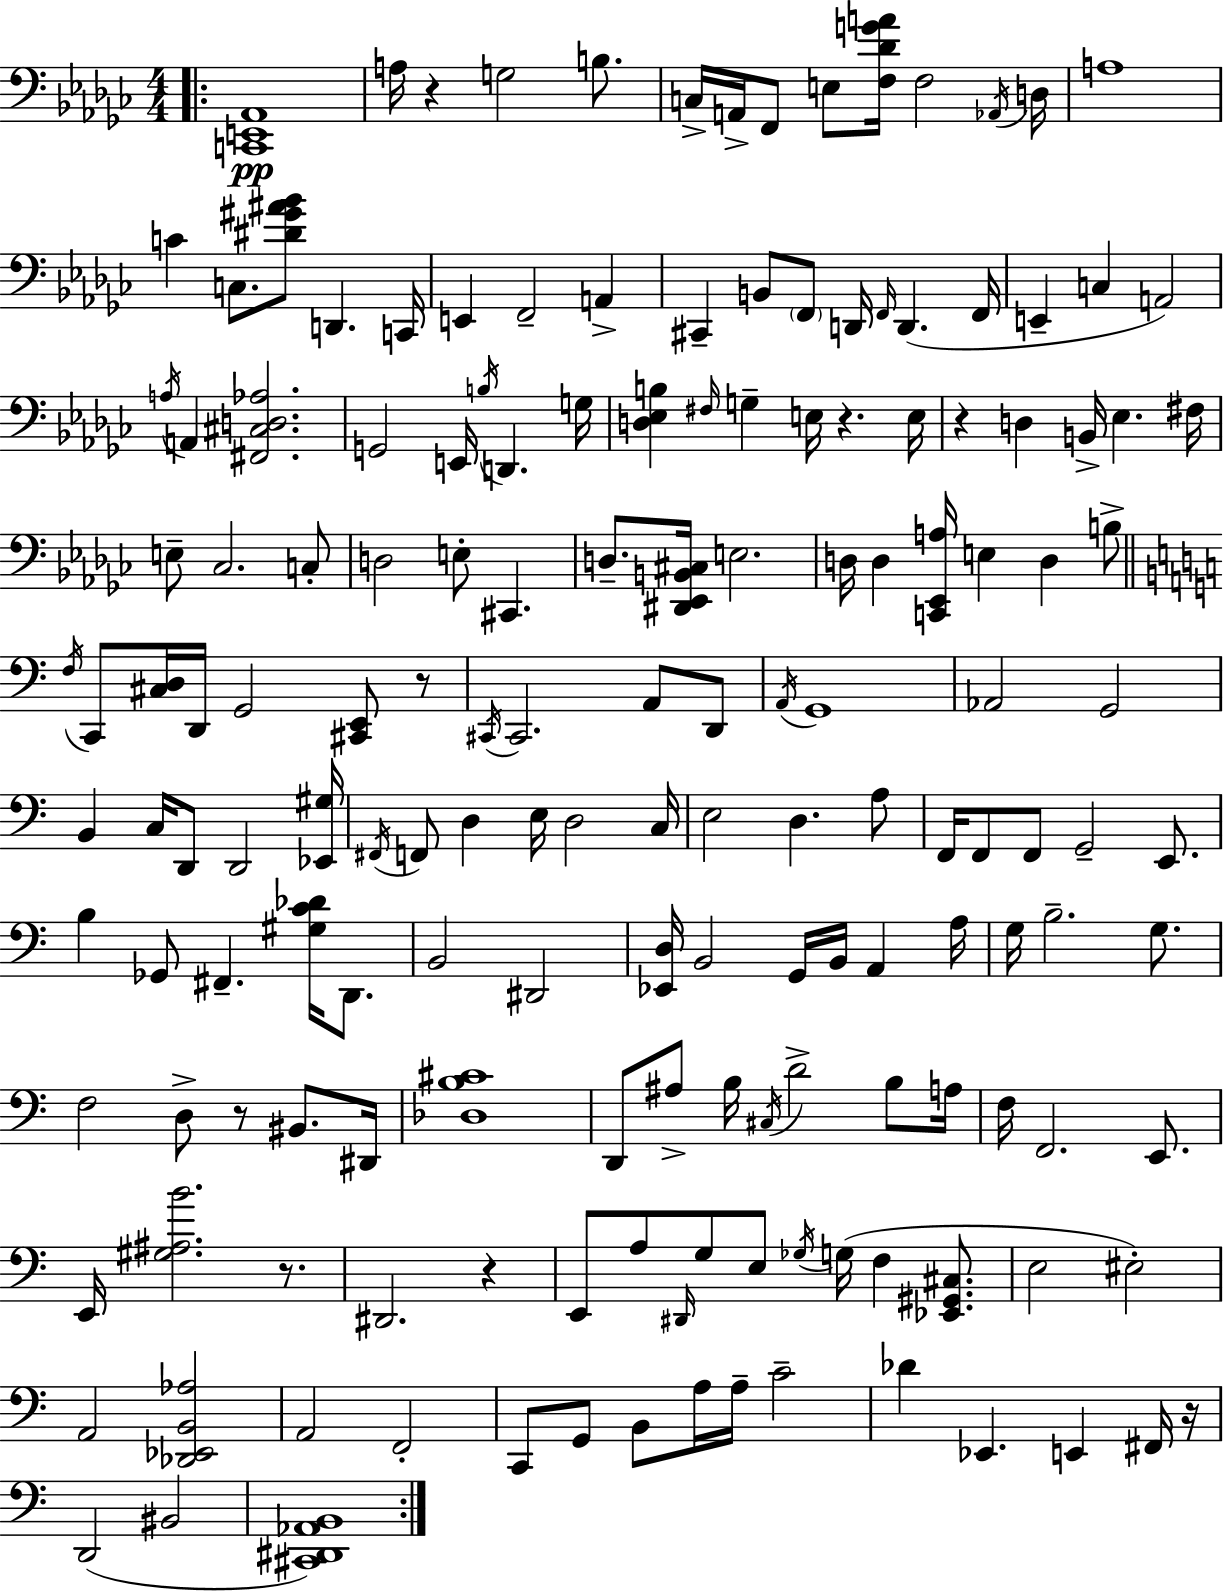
[C2,E2,Ab2]/w A3/s R/q G3/h B3/e. C3/s A2/s F2/e E3/e [F3,Db4,G4,A4]/s F3/h {Ab2/s} D3/s A3/w C4/q C3/e. [D#4,G#4,A#4,Bb4]/e D2/q. C2/s E2/q F2/h A2/q C#2/q B2/e F2/e D2/s {F2/s} D2/q. F2/s E2/q C3/q A2/h {A3/s} A2/q [F#2,C#3,D3,Ab3]/h. G2/h E2/s {B3/s} D2/q. G3/s [D3,Eb3,B3]/q {F#3/s} G3/q E3/s R/q. E3/s R/q D3/q B2/s Eb3/q. F#3/s E3/e Cb3/h. C3/e D3/h E3/e C#2/q. D3/e. [D#2,Eb2,B2,C#3]/s E3/h. D3/s D3/q [C2,Eb2,A3]/s E3/q D3/q B3/e {F3/s} C2/e [C#3,D3]/s D2/s G2/h [C#2,E2]/e R/e {C#2/s} C#2/h. A2/e D2/e {A2/s} G2/w Ab2/h G2/h B2/q C3/s D2/e D2/h [Eb2,G#3]/s {F#2/s} F2/e D3/q E3/s D3/h C3/s E3/h D3/q. A3/e F2/s F2/e F2/e G2/h E2/e. B3/q Gb2/e F#2/q. [G#3,C4,Db4]/s D2/e. B2/h D#2/h [Eb2,D3]/s B2/h G2/s B2/s A2/q A3/s G3/s B3/h. G3/e. F3/h D3/e R/e B#2/e. D#2/s [Db3,B3,C#4]/w D2/e A#3/e B3/s {C#3/s} D4/h B3/e A3/s F3/s F2/h. E2/e. E2/s [G#3,A#3,B4]/h. R/e. D#2/h. R/q E2/e A3/e {D#2/s} G3/e E3/e {Gb3/s} G3/s F3/q [Eb2,G#2,C#3]/e. E3/h E#3/h A2/h [Db2,Eb2,B2,Ab3]/h A2/h F2/h C2/e G2/e B2/e A3/s A3/s C4/h Db4/q Eb2/q. E2/q F#2/s R/s D2/h B#2/h [C#2,D#2,Ab2,B2]/w